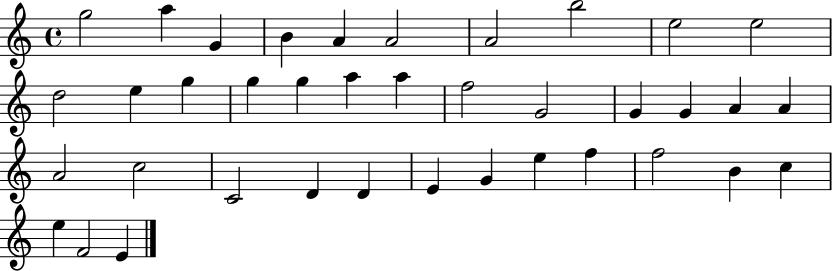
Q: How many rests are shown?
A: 0